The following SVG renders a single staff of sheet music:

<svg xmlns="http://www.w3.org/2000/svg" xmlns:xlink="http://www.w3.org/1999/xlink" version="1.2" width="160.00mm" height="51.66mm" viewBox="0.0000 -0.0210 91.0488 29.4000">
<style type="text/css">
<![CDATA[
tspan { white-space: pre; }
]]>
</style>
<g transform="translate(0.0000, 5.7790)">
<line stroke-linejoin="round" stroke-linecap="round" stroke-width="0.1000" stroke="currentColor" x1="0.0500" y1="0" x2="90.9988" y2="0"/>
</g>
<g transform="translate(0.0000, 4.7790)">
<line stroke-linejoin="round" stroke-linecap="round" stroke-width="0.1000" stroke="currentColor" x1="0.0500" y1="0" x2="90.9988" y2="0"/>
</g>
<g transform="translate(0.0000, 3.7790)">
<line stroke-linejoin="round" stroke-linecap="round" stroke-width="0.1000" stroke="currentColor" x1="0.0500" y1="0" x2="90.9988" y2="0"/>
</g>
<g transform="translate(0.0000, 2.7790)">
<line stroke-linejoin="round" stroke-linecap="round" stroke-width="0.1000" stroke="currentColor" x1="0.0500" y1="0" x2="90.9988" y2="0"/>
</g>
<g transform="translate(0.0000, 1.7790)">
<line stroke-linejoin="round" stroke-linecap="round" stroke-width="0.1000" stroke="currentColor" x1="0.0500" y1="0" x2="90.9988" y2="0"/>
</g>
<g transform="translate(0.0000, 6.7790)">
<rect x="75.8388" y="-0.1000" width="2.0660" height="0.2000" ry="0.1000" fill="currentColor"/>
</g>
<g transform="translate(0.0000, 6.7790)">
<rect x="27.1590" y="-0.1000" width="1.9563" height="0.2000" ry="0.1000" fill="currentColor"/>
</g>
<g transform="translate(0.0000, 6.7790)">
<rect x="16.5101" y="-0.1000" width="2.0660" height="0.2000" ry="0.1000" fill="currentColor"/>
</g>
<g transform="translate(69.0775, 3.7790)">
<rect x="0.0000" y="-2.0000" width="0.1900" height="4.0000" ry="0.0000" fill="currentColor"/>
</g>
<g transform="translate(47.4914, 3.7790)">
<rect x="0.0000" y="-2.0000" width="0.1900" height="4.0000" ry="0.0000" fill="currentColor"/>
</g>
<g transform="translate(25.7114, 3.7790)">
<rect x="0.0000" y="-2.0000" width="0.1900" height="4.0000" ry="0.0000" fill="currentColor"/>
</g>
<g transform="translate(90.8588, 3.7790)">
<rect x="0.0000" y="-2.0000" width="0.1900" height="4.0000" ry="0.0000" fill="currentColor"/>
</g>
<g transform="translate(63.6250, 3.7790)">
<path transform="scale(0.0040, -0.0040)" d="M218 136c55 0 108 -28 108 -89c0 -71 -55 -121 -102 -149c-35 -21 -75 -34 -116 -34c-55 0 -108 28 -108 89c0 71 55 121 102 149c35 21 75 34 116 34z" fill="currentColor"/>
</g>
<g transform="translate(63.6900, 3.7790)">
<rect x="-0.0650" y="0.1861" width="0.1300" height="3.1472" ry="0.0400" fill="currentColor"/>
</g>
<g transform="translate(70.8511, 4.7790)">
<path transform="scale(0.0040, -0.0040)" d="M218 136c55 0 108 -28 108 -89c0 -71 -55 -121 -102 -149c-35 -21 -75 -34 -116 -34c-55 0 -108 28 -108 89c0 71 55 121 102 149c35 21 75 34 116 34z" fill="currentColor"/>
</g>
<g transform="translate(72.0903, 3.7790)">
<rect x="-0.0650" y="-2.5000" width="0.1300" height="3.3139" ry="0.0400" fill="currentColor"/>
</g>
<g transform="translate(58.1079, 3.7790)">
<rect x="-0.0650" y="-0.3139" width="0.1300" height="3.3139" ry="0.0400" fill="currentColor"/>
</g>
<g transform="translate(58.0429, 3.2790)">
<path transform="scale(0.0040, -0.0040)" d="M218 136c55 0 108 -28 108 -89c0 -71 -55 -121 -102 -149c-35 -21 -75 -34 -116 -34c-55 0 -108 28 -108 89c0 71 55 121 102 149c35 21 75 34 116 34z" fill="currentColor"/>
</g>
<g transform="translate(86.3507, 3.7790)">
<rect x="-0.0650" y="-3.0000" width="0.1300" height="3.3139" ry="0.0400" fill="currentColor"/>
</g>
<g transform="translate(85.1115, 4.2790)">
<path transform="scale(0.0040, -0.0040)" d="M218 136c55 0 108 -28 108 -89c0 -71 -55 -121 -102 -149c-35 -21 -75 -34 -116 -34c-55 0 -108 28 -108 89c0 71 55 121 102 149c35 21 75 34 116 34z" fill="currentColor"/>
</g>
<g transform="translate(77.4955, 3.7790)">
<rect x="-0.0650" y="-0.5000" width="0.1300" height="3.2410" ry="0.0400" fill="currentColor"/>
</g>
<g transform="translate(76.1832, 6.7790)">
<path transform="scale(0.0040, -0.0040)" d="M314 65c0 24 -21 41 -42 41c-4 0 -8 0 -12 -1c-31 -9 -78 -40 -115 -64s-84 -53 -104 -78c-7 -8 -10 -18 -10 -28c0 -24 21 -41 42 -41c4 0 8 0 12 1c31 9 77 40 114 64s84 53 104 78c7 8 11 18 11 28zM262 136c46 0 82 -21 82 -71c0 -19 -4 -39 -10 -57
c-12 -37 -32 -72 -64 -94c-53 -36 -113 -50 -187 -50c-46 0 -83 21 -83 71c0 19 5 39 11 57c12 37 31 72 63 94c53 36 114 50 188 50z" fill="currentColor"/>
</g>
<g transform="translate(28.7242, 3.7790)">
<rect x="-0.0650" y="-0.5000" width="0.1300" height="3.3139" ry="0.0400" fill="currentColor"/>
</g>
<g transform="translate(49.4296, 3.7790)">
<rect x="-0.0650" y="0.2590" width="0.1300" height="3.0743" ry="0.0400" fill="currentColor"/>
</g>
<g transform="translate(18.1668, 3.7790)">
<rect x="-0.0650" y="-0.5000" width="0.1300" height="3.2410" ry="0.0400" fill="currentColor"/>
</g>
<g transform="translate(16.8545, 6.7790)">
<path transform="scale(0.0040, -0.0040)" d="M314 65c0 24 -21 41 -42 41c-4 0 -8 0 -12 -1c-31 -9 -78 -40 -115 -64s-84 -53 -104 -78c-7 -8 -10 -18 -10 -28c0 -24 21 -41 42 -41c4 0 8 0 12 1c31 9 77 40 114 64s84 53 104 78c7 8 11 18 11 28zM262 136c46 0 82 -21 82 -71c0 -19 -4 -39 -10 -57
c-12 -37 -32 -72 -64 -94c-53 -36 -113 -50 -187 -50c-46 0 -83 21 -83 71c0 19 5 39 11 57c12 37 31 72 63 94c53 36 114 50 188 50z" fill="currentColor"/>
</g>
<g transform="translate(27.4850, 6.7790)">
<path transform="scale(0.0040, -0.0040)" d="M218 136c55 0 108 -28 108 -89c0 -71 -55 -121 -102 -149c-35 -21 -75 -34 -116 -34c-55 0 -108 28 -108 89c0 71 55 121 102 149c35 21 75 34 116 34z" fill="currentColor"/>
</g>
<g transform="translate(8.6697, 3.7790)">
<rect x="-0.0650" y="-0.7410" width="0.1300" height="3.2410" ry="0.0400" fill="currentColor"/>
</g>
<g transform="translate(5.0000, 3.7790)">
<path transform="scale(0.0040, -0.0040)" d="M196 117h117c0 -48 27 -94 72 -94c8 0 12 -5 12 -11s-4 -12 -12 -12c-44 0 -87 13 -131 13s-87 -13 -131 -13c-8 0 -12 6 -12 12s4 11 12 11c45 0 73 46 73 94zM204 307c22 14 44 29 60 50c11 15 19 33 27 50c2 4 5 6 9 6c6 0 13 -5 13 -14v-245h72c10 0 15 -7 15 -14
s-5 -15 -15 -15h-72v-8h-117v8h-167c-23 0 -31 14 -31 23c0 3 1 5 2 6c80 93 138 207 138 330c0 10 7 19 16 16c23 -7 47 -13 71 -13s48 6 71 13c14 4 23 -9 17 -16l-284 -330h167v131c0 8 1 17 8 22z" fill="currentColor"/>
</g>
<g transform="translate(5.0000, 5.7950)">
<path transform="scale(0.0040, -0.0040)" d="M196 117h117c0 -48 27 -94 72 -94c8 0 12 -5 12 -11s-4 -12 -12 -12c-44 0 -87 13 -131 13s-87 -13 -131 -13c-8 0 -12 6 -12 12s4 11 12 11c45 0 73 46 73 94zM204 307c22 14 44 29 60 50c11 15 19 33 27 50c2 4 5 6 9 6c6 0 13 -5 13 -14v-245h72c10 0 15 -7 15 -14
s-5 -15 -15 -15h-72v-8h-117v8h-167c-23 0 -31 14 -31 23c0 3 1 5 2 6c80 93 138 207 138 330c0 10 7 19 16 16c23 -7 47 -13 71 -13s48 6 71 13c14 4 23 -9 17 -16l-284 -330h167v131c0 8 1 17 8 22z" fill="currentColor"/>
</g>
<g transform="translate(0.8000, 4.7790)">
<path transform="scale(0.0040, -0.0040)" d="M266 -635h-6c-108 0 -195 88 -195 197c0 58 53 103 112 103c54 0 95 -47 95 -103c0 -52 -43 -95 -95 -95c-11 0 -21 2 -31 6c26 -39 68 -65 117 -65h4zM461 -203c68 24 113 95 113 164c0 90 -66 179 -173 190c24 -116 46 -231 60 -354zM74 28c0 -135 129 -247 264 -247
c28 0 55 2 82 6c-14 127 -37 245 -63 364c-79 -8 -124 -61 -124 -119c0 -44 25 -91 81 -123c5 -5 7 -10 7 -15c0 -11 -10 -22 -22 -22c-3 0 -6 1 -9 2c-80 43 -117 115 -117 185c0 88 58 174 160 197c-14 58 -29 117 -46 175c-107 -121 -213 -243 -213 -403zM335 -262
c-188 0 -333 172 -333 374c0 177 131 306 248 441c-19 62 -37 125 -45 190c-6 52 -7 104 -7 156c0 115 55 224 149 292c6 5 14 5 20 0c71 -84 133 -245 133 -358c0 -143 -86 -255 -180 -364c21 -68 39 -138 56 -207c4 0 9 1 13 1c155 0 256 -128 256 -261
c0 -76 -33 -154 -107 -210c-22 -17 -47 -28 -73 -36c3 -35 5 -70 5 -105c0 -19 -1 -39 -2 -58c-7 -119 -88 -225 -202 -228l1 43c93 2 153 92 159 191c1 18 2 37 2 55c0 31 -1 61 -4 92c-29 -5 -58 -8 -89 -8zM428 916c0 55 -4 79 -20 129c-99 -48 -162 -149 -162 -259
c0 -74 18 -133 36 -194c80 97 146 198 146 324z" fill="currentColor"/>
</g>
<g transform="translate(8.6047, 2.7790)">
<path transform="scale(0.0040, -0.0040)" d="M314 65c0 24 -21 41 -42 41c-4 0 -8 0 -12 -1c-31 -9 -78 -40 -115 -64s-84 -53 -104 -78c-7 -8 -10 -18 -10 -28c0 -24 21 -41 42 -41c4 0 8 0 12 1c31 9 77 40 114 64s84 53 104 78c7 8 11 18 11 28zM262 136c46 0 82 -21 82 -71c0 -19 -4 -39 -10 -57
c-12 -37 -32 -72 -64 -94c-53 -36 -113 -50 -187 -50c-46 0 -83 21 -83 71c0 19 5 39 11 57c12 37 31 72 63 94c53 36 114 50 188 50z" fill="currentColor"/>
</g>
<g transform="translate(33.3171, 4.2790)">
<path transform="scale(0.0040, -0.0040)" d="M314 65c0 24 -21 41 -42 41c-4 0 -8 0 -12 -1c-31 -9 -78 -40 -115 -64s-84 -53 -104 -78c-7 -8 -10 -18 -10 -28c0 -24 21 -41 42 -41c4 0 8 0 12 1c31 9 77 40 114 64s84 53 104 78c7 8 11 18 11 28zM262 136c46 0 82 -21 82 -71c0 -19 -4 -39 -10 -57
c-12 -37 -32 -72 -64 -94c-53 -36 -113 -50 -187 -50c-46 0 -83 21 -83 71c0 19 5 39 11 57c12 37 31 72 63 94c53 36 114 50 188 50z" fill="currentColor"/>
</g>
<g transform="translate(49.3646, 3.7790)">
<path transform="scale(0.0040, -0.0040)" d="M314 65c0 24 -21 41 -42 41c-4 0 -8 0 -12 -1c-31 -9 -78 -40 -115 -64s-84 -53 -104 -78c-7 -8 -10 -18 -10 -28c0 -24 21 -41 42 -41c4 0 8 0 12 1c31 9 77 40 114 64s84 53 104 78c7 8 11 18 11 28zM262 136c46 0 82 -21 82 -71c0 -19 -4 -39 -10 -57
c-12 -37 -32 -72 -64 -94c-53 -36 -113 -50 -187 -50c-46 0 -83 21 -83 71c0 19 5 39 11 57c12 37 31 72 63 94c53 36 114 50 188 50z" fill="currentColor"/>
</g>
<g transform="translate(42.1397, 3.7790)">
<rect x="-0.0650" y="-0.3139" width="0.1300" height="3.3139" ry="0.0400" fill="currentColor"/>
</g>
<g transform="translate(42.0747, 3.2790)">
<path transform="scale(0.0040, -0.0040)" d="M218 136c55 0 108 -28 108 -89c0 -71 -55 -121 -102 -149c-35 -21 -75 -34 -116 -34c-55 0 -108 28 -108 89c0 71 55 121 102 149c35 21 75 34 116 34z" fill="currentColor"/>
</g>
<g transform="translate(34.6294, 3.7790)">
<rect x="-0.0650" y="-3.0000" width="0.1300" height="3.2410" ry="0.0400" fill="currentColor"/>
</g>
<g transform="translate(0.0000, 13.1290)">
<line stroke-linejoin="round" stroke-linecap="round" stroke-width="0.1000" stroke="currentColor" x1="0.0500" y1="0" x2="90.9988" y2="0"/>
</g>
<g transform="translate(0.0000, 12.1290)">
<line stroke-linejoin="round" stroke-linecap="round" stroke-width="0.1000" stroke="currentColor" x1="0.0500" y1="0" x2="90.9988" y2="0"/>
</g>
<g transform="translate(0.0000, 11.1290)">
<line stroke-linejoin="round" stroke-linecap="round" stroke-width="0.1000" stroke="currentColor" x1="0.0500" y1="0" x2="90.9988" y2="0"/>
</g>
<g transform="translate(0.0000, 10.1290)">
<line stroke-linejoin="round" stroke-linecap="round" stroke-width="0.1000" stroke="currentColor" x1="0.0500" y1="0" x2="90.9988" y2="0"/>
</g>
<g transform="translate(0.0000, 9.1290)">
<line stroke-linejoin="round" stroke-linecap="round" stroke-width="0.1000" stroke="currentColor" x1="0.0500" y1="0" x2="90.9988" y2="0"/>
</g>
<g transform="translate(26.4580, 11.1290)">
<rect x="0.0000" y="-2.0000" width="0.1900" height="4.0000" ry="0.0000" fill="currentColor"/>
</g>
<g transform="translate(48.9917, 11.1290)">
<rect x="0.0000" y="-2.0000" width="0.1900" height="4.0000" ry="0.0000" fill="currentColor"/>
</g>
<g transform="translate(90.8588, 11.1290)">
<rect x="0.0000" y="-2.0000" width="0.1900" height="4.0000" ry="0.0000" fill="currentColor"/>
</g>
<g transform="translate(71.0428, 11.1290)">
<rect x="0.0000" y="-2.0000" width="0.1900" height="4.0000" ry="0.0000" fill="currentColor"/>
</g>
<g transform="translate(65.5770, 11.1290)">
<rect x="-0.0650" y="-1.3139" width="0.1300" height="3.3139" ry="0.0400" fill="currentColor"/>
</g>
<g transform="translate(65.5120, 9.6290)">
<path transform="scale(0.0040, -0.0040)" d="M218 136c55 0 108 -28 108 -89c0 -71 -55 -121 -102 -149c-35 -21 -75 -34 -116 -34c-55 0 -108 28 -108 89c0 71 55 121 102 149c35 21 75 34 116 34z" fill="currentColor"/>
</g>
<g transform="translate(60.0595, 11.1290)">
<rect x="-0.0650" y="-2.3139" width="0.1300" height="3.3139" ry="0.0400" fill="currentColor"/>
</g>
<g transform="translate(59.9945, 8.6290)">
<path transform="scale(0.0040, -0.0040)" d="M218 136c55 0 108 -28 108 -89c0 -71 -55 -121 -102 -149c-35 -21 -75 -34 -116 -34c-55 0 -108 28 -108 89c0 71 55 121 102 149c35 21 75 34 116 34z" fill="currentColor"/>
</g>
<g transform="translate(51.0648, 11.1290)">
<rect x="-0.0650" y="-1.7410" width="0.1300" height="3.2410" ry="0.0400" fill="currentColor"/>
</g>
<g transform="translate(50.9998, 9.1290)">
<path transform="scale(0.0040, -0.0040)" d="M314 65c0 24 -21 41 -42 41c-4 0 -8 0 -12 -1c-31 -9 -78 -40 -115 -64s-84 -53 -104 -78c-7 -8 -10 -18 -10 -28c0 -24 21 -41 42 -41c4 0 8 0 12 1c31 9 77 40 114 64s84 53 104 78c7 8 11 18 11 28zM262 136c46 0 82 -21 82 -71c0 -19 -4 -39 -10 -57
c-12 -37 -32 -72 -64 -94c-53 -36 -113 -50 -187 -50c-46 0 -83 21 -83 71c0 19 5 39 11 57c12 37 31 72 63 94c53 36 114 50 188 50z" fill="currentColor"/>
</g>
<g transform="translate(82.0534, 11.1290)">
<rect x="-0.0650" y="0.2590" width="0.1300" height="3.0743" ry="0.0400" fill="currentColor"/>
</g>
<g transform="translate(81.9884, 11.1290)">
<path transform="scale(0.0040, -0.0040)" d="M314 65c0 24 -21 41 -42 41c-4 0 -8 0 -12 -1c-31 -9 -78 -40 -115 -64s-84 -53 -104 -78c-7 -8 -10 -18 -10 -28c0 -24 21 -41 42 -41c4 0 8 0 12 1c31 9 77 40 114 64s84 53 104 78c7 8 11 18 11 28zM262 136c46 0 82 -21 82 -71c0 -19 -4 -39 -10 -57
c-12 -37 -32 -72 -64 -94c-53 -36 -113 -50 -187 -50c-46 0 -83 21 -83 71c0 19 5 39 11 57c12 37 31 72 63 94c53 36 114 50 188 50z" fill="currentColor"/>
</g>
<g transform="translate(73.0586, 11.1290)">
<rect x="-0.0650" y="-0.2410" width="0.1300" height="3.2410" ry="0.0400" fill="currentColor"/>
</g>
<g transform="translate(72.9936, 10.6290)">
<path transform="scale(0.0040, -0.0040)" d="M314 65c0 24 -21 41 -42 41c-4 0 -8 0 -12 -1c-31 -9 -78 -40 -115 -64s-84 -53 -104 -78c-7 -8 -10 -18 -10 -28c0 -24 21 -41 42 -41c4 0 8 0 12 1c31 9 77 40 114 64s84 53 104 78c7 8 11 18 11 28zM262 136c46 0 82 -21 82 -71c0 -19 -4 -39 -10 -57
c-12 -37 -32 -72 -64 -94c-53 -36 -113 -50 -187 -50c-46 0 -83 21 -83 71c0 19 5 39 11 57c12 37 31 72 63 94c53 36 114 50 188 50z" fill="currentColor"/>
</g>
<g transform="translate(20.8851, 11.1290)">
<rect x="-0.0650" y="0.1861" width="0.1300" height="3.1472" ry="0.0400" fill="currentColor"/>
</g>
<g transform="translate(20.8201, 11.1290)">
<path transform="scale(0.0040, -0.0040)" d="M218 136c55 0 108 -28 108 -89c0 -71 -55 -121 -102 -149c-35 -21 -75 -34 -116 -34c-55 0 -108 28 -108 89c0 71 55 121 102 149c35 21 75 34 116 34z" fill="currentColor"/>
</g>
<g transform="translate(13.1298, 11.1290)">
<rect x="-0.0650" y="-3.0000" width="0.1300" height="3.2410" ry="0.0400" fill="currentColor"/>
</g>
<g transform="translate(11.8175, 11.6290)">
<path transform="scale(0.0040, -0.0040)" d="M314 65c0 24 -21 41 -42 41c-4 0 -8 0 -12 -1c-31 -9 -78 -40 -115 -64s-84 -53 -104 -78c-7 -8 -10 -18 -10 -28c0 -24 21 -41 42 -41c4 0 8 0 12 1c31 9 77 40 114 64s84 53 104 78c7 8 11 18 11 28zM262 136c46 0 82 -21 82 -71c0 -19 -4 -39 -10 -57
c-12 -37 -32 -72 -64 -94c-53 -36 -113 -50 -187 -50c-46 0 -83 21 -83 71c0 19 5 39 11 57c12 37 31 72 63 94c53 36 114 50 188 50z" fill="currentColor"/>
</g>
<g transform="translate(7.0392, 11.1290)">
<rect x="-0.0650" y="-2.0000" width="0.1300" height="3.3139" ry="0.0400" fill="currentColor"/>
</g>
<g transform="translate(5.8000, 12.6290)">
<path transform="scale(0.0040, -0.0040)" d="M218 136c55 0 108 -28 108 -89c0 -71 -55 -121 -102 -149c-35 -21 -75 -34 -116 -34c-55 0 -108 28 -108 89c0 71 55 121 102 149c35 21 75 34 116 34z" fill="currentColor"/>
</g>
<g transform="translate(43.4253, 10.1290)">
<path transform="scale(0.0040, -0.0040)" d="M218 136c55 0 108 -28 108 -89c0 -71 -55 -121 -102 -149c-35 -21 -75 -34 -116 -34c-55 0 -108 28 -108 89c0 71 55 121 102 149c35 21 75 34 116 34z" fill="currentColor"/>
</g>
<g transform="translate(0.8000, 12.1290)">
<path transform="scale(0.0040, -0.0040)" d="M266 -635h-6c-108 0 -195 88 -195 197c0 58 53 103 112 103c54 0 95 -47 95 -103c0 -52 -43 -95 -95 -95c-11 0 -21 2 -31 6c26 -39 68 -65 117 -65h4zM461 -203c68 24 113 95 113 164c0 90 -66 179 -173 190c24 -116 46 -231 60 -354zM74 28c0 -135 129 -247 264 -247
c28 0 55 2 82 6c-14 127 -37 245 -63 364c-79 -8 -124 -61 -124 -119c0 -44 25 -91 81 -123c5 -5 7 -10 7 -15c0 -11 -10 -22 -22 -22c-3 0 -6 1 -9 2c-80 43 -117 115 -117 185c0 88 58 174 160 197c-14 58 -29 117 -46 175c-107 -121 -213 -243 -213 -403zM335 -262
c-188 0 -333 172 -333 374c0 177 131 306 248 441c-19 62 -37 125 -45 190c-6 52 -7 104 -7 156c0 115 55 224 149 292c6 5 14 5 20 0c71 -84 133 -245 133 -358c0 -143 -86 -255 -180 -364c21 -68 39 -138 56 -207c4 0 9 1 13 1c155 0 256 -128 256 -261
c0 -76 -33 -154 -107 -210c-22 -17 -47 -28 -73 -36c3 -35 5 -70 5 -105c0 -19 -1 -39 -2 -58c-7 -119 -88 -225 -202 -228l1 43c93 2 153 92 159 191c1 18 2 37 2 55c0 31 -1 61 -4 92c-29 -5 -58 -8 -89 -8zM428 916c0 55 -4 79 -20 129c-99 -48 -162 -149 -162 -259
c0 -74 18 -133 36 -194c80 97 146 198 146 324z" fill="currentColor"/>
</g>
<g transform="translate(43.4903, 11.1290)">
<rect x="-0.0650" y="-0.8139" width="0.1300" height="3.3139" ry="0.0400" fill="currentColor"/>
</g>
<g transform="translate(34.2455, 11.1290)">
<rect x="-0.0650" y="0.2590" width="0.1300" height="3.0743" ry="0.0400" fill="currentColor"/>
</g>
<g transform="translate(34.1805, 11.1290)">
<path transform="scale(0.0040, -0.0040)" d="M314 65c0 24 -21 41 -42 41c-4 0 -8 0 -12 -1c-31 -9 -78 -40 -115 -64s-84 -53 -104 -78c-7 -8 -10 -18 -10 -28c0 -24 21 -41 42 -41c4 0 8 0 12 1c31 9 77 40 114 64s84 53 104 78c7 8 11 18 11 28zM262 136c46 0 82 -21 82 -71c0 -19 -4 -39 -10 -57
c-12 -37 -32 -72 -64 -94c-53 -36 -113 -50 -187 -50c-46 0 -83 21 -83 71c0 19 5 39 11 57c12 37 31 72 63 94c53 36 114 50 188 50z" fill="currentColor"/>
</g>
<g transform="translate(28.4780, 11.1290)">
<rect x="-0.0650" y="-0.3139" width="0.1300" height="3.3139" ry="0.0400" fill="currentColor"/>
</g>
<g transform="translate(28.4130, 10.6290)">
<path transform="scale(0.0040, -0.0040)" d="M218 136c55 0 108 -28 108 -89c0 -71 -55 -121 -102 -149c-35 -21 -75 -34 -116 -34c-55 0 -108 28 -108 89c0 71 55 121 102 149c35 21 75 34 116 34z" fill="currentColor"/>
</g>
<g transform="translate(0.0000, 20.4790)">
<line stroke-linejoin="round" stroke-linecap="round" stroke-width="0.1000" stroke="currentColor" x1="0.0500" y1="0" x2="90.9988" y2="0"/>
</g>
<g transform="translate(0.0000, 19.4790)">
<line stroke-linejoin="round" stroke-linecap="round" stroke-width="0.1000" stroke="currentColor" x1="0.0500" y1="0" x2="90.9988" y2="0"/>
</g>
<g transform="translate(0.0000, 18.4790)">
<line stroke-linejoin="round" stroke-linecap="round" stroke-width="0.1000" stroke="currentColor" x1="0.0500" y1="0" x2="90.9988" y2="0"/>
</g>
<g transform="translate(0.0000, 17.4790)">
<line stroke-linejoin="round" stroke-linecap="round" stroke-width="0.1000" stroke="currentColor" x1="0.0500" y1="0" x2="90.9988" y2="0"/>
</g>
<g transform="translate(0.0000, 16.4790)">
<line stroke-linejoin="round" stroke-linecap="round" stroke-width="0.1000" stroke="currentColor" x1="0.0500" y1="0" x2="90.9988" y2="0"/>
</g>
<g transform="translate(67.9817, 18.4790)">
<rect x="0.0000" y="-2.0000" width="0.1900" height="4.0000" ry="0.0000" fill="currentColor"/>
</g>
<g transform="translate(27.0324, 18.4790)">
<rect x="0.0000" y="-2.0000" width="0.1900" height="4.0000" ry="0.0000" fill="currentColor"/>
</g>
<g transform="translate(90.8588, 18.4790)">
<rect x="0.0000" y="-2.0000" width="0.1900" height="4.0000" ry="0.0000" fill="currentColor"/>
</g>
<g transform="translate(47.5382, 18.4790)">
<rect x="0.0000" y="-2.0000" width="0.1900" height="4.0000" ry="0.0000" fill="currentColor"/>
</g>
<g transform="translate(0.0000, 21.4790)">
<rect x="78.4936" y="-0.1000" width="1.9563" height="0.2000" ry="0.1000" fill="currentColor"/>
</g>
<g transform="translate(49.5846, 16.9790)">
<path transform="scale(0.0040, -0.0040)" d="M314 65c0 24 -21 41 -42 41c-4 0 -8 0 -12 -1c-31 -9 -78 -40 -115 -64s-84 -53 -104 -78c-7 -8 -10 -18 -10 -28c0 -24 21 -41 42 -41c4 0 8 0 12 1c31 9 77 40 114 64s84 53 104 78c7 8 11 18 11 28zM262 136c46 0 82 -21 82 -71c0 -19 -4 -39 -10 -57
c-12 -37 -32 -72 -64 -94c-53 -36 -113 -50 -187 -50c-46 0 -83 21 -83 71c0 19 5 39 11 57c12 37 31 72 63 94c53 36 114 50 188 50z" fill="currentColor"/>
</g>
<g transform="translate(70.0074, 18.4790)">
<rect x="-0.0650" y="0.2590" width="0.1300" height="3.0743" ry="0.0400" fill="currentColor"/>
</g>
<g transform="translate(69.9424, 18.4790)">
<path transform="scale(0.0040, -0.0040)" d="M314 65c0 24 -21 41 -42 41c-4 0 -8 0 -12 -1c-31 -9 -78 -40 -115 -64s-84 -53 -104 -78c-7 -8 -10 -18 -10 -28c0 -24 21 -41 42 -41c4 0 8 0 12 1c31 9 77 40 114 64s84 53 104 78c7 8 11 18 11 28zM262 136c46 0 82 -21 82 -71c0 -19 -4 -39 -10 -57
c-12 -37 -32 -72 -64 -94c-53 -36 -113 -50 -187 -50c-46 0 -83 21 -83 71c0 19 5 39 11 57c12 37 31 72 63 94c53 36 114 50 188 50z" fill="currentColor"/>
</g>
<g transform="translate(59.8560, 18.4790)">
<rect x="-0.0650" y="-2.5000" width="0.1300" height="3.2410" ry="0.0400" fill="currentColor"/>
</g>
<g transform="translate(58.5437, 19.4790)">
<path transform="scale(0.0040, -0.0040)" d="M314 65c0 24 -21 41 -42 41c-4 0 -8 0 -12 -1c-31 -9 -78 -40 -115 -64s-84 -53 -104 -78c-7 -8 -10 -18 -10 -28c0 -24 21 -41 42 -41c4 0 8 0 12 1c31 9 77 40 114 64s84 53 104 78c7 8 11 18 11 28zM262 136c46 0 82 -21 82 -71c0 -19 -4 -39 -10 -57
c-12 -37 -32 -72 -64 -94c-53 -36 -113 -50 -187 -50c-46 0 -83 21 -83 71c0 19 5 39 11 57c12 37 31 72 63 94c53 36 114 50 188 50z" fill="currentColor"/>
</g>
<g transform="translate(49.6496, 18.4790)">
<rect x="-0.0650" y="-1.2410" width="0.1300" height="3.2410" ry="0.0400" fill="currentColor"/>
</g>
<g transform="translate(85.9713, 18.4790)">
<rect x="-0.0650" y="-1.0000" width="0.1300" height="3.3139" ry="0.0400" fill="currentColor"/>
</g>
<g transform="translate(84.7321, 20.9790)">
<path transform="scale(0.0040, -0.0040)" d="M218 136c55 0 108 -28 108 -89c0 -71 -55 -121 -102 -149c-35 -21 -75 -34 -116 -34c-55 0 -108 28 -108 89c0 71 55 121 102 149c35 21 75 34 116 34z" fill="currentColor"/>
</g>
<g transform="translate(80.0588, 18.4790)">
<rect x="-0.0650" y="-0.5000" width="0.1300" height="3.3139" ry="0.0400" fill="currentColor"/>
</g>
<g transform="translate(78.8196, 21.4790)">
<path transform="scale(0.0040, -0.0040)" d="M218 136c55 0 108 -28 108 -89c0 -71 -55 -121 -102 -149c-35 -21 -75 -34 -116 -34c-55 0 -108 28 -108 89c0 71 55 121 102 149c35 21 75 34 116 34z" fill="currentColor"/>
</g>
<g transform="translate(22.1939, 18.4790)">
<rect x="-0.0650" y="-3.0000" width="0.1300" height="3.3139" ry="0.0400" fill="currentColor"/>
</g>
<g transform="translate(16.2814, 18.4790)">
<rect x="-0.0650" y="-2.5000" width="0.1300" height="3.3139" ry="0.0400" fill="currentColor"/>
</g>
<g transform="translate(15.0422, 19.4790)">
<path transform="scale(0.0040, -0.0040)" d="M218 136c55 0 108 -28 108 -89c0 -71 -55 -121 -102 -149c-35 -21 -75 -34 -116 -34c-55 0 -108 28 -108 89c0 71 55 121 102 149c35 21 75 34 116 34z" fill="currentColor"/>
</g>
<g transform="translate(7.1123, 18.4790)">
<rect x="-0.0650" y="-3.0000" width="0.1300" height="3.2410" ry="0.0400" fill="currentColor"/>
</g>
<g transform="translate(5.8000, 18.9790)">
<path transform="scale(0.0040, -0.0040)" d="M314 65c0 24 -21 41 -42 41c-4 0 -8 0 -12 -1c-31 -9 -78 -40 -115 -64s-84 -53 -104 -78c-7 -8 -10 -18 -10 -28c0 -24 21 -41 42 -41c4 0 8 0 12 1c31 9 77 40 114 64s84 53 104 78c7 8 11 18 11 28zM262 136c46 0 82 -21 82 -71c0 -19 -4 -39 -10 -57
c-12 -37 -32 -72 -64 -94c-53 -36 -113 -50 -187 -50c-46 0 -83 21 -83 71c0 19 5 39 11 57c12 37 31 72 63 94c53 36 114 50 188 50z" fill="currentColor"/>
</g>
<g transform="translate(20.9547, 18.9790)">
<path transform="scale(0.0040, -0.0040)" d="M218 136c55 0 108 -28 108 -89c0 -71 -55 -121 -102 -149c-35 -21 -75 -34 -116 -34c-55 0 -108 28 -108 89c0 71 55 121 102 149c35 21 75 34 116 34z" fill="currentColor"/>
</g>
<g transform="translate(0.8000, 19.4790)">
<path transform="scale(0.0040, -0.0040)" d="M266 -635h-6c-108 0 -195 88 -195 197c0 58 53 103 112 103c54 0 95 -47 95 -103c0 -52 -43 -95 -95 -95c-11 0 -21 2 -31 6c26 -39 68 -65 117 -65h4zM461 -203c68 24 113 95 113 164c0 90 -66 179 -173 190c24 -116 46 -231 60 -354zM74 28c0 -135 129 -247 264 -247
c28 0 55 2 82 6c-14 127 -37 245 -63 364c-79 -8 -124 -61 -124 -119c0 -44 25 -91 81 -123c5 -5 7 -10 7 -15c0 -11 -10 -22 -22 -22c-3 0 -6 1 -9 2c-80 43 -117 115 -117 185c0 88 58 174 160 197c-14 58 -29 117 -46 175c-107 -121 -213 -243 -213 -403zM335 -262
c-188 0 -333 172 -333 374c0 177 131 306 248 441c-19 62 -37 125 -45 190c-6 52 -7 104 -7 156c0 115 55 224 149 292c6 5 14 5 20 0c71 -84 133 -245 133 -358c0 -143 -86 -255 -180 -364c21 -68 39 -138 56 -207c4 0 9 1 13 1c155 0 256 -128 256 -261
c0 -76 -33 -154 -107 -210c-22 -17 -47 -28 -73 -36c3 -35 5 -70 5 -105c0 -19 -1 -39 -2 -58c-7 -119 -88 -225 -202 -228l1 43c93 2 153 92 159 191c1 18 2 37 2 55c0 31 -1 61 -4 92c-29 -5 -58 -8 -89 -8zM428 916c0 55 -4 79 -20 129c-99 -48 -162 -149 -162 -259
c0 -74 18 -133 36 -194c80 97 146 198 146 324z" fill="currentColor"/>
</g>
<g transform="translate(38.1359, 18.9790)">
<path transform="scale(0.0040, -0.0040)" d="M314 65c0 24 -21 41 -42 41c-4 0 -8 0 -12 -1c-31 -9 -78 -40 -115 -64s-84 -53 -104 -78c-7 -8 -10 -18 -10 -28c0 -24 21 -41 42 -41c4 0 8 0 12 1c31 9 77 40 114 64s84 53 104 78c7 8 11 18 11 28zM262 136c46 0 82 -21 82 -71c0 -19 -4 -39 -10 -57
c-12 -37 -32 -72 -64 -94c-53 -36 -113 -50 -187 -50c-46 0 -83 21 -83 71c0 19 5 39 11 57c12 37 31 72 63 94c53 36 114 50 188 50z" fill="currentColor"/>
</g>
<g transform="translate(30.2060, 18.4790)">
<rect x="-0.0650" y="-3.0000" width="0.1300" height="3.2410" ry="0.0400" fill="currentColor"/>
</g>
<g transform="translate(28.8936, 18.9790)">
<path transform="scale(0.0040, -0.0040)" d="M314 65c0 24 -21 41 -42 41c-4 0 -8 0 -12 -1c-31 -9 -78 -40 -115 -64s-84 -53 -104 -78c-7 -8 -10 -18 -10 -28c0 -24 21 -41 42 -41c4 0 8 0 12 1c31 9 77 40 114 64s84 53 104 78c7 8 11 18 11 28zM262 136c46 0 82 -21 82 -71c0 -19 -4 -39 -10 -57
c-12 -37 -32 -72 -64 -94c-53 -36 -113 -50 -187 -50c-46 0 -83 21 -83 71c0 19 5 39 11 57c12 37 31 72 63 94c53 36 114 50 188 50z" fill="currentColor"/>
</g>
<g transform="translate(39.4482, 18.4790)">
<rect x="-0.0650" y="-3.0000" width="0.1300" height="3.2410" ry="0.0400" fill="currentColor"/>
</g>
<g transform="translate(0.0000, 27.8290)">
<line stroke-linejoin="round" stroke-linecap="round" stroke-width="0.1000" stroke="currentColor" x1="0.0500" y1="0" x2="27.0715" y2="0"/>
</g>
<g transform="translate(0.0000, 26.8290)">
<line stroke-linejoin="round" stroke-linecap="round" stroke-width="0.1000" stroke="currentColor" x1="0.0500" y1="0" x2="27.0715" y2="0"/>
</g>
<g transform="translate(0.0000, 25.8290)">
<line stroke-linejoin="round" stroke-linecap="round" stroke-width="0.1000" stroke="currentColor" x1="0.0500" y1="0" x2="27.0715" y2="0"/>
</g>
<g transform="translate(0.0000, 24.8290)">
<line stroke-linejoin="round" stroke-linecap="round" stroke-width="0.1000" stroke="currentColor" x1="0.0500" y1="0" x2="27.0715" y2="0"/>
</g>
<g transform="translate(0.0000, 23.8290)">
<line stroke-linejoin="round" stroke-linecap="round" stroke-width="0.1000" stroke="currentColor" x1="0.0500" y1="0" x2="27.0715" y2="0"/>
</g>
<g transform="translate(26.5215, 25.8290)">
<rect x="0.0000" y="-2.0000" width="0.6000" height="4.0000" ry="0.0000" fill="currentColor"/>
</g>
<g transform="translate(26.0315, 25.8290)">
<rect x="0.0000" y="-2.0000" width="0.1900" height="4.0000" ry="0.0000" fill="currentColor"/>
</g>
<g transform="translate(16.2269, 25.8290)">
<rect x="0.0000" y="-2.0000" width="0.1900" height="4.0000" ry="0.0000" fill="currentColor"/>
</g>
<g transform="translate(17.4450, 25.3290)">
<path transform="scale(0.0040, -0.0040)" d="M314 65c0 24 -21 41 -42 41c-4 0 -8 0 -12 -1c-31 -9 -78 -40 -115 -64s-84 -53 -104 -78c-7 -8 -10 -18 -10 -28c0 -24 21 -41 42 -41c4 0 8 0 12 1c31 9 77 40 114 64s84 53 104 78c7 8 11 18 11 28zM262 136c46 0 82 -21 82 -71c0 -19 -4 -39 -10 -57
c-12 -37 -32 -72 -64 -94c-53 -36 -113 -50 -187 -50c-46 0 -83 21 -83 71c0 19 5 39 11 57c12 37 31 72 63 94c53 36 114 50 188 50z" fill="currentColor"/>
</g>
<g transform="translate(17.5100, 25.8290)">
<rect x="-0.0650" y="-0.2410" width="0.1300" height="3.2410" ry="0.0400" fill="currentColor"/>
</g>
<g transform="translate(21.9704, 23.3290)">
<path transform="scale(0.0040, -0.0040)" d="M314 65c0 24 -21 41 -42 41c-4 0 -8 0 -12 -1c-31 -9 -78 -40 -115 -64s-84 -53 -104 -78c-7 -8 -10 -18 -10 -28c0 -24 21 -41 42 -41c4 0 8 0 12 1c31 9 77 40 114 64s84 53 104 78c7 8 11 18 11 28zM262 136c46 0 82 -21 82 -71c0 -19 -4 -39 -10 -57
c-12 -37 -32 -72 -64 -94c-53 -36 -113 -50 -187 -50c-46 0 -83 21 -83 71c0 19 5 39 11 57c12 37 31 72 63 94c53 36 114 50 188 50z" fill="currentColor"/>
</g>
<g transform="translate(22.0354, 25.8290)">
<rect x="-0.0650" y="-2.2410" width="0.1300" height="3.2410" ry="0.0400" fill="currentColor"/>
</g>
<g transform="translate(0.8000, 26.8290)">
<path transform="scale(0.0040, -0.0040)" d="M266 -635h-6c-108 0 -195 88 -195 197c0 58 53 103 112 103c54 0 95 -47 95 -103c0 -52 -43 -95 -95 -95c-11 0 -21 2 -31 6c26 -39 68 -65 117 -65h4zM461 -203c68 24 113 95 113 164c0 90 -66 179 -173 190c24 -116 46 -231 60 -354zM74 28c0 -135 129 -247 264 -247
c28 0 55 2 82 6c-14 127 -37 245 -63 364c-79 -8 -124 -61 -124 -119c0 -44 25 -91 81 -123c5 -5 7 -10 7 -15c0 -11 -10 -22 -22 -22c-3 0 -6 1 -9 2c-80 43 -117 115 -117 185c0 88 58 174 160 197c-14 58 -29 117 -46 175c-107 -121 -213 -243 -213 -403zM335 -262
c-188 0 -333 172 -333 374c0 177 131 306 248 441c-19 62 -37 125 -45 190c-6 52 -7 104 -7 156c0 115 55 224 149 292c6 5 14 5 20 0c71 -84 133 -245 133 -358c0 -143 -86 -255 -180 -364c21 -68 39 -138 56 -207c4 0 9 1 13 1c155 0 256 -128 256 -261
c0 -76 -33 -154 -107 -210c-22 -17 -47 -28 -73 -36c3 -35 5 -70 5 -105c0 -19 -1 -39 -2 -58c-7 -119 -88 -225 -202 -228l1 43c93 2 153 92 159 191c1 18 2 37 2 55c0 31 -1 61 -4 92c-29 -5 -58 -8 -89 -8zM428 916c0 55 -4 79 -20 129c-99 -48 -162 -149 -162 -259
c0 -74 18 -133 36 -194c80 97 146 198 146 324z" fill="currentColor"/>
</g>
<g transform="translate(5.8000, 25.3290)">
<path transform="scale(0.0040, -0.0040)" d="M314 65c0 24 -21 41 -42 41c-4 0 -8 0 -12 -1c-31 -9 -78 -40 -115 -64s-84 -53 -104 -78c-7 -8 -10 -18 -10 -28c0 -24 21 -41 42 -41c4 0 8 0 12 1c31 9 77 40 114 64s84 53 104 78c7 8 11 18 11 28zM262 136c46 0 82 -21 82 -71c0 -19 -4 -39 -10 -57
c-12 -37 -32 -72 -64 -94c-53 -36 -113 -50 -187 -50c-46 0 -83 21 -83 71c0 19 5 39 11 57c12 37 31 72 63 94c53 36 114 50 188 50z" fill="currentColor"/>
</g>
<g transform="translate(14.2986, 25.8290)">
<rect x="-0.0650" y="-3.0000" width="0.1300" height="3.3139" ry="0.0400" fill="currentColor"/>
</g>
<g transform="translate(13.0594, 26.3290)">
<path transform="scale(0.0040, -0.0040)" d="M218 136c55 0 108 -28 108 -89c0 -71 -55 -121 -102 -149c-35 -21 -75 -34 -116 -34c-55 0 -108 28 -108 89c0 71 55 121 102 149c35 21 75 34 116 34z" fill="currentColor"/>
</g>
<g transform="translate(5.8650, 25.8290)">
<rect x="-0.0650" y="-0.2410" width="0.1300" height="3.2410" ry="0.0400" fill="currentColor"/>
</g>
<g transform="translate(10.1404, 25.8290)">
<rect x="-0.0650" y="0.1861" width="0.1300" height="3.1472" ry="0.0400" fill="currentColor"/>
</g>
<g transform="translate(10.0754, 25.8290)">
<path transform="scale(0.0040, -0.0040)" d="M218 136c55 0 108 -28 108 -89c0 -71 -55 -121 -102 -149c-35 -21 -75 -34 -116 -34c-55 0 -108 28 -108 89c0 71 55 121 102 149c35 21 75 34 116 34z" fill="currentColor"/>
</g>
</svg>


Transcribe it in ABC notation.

X:1
T:
M:4/4
L:1/8
K:C
d4 C4 | C2 A4 c2 | B4 c2 B2 | G2 C4 A2 |
F2 A4 B2 | c2 B4 d2 | f4 g2 e2 | c4 B4 |
A4 G2 A2 | A4 A4 | e4 G4 | B4 C2 D2 |
c4 B2 A2 | c4 g4 |]